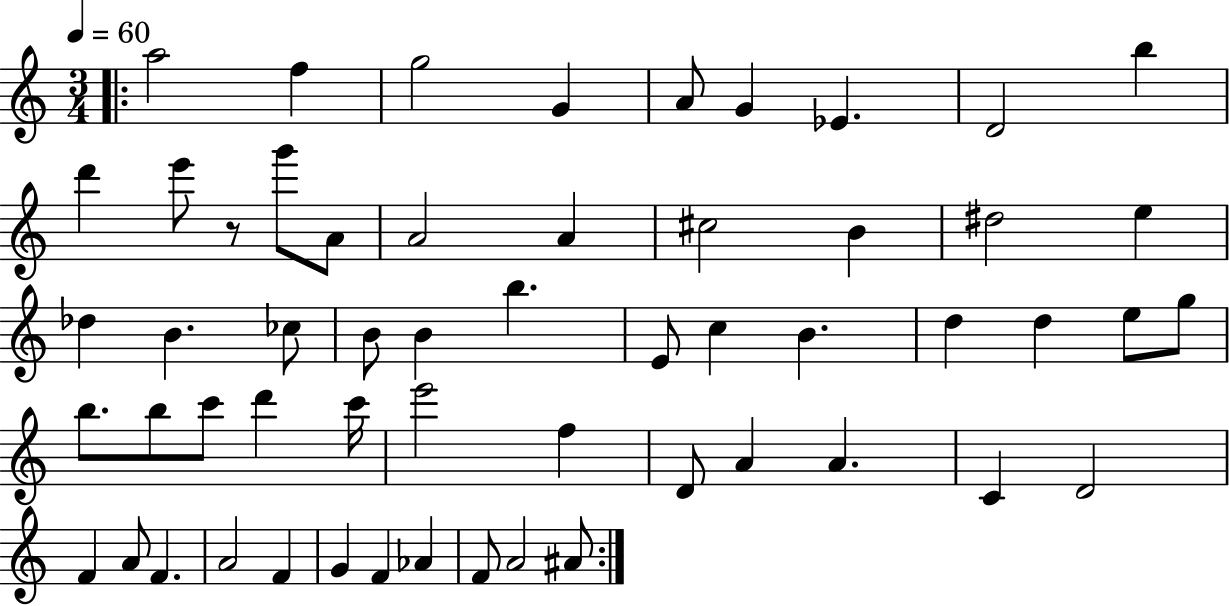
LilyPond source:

{
  \clef treble
  \numericTimeSignature
  \time 3/4
  \key c \major
  \tempo 4 = 60
  \repeat volta 2 { \bar ".|:" a''2 f''4 | g''2 g'4 | a'8 g'4 ees'4. | d'2 b''4 | \break d'''4 e'''8 r8 g'''8 a'8 | a'2 a'4 | cis''2 b'4 | dis''2 e''4 | \break des''4 b'4. ces''8 | b'8 b'4 b''4. | e'8 c''4 b'4. | d''4 d''4 e''8 g''8 | \break b''8. b''8 c'''8 d'''4 c'''16 | e'''2 f''4 | d'8 a'4 a'4. | c'4 d'2 | \break f'4 a'8 f'4. | a'2 f'4 | g'4 f'4 aes'4 | f'8 a'2 ais'8 | \break }
}